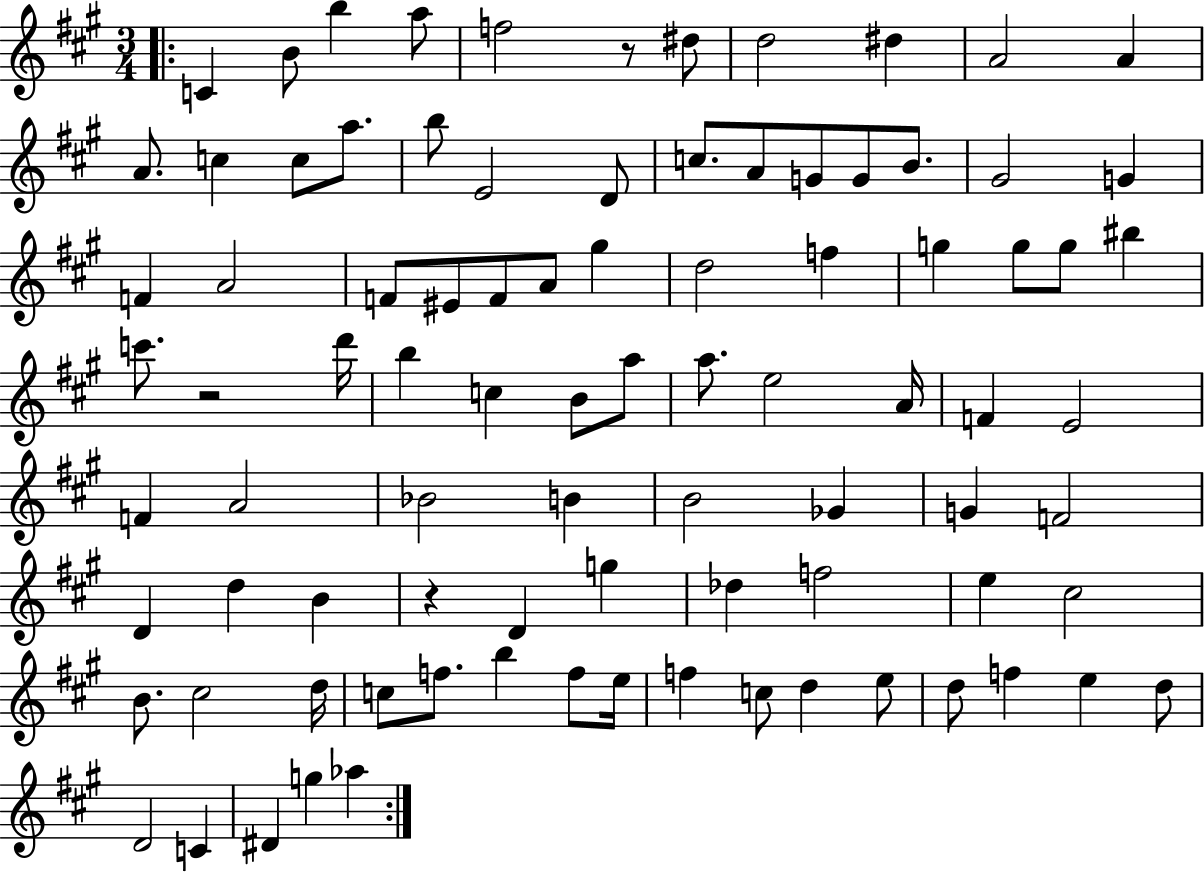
{
  \clef treble
  \numericTimeSignature
  \time 3/4
  \key a \major
  \repeat volta 2 { \bar ".|:" c'4 b'8 b''4 a''8 | f''2 r8 dis''8 | d''2 dis''4 | a'2 a'4 | \break a'8. c''4 c''8 a''8. | b''8 e'2 d'8 | c''8. a'8 g'8 g'8 b'8. | gis'2 g'4 | \break f'4 a'2 | f'8 eis'8 f'8 a'8 gis''4 | d''2 f''4 | g''4 g''8 g''8 bis''4 | \break c'''8. r2 d'''16 | b''4 c''4 b'8 a''8 | a''8. e''2 a'16 | f'4 e'2 | \break f'4 a'2 | bes'2 b'4 | b'2 ges'4 | g'4 f'2 | \break d'4 d''4 b'4 | r4 d'4 g''4 | des''4 f''2 | e''4 cis''2 | \break b'8. cis''2 d''16 | c''8 f''8. b''4 f''8 e''16 | f''4 c''8 d''4 e''8 | d''8 f''4 e''4 d''8 | \break d'2 c'4 | dis'4 g''4 aes''4 | }
}